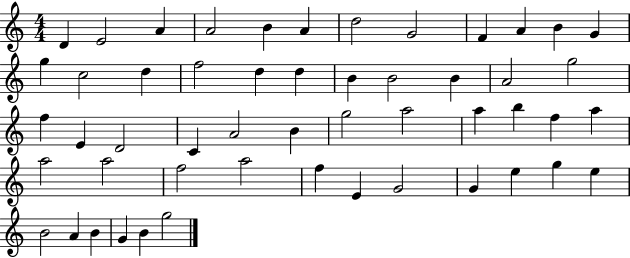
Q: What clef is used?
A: treble